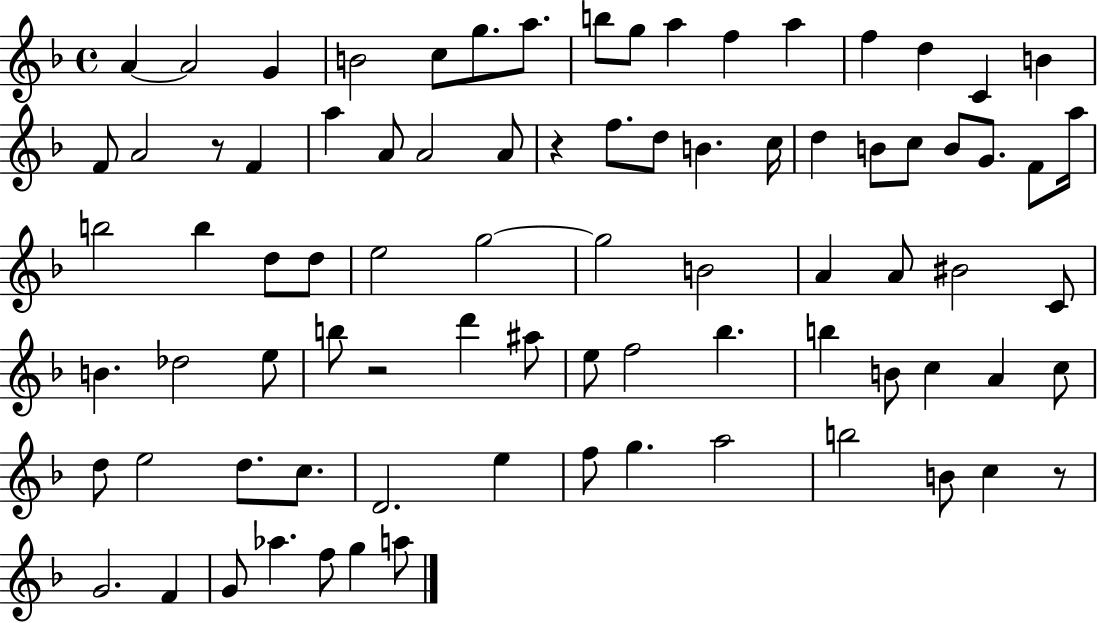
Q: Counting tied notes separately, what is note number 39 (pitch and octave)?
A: E5